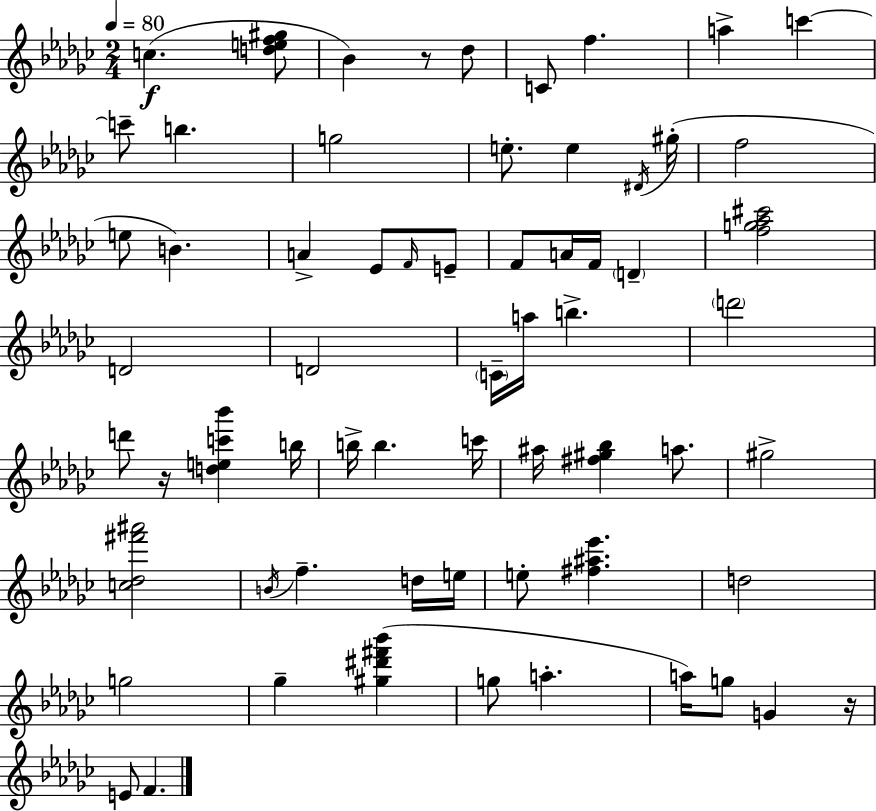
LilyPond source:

{
  \clef treble
  \numericTimeSignature
  \time 2/4
  \key ees \minor
  \tempo 4 = 80
  c''4.(\f <d'' e'' f'' gis''>8 | bes'4) r8 des''8 | c'8 f''4. | a''4-> c'''4~ | \break c'''8-- b''4. | g''2 | e''8.-. e''4 \acciaccatura { dis'16 }( gis''16-. | f''2 | \break e''8 b'4.) | a'4-> ees'8 \grace { f'16 } e'8-- | f'8 a'16 f'16 \parenthesize d'4-- | <f'' g'' aes'' cis'''>2 | \break d'2 | d'2 | \parenthesize c'16-- a''16 b''4.-> | \parenthesize d'''2 | \break d'''8 r16 <d'' e'' c''' bes'''>4 b''16 | b''16-> b''4. c'''16 | ais''16 <fis'' gis'' bes''>4 a''8. | gis''2-> | \break <c'' des'' fis''' ais'''>2 | \acciaccatura { b'16 } f''4.-- d''16 e''16 | e''8-. <fis'' ais'' ees'''>4. | d''2 | \break g''2 | ges''4-- <gis'' dis''' fis''' bes'''>4( | g''8 a''4.-. | a''16) g''8 g'4 r16 | \break e'8 f'4. | \bar "|."
}